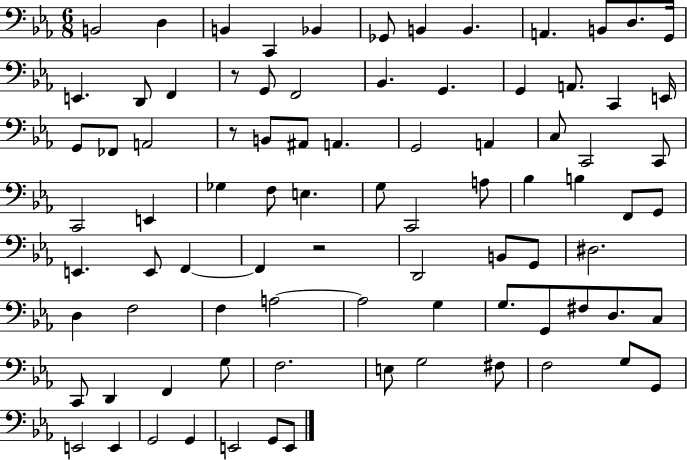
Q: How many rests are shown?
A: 3